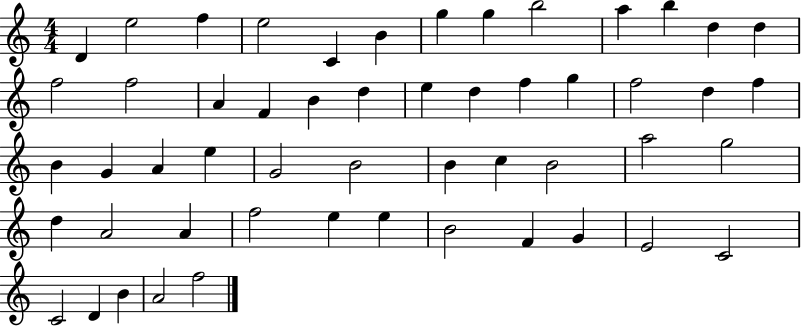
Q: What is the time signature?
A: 4/4